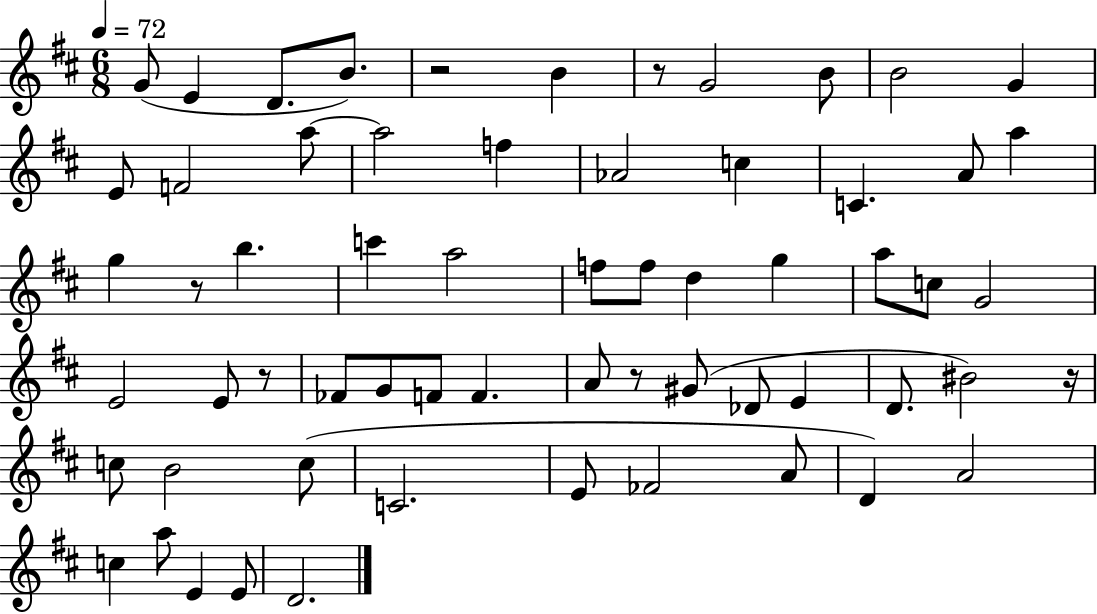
G4/e E4/q D4/e. B4/e. R/h B4/q R/e G4/h B4/e B4/h G4/q E4/e F4/h A5/e A5/h F5/q Ab4/h C5/q C4/q. A4/e A5/q G5/q R/e B5/q. C6/q A5/h F5/e F5/e D5/q G5/q A5/e C5/e G4/h E4/h E4/e R/e Fb4/e G4/e F4/e F4/q. A4/e R/e G#4/e Db4/e E4/q D4/e. B#4/h R/s C5/e B4/h C5/e C4/h. E4/e Fb4/h A4/e D4/q A4/h C5/q A5/e E4/q E4/e D4/h.